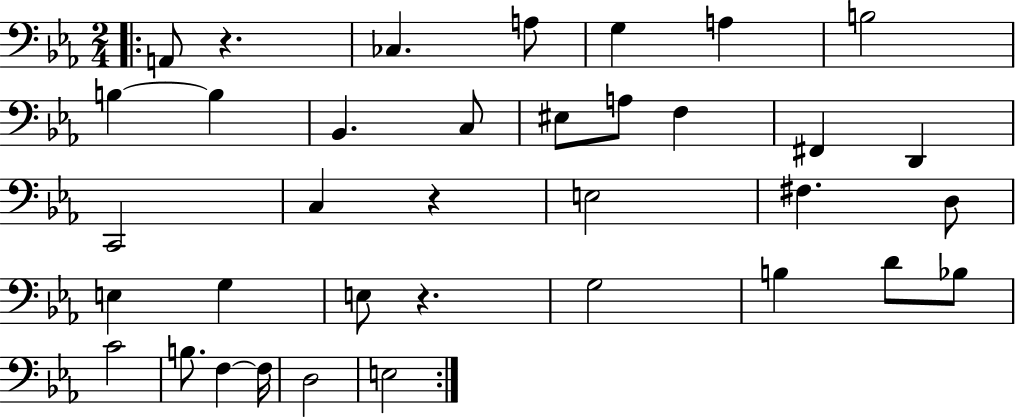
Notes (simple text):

A2/e R/q. Cb3/q. A3/e G3/q A3/q B3/h B3/q B3/q Bb2/q. C3/e E#3/e A3/e F3/q F#2/q D2/q C2/h C3/q R/q E3/h F#3/q. D3/e E3/q G3/q E3/e R/q. G3/h B3/q D4/e Bb3/e C4/h B3/e. F3/q F3/s D3/h E3/h